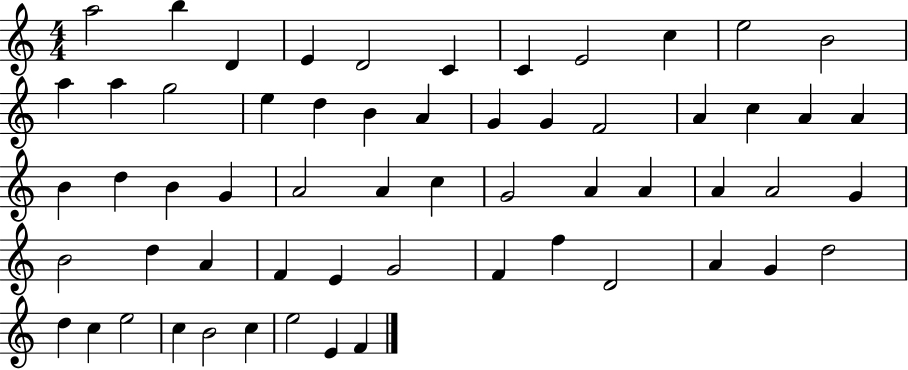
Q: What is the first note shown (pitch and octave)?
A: A5